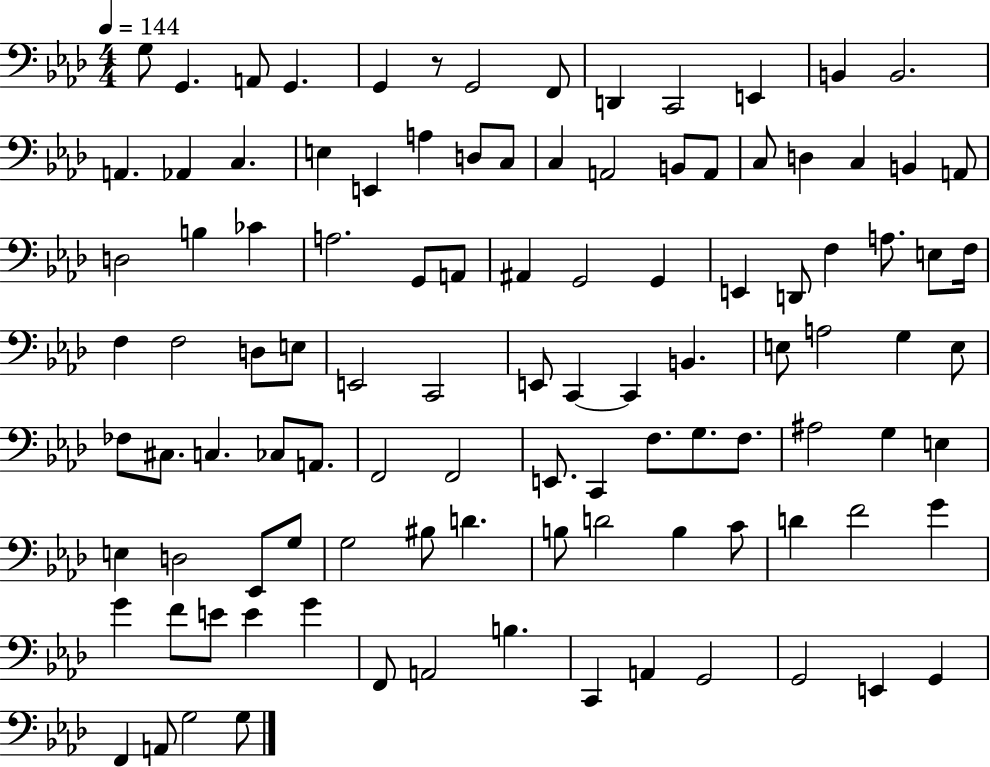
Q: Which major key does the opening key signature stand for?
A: Ab major